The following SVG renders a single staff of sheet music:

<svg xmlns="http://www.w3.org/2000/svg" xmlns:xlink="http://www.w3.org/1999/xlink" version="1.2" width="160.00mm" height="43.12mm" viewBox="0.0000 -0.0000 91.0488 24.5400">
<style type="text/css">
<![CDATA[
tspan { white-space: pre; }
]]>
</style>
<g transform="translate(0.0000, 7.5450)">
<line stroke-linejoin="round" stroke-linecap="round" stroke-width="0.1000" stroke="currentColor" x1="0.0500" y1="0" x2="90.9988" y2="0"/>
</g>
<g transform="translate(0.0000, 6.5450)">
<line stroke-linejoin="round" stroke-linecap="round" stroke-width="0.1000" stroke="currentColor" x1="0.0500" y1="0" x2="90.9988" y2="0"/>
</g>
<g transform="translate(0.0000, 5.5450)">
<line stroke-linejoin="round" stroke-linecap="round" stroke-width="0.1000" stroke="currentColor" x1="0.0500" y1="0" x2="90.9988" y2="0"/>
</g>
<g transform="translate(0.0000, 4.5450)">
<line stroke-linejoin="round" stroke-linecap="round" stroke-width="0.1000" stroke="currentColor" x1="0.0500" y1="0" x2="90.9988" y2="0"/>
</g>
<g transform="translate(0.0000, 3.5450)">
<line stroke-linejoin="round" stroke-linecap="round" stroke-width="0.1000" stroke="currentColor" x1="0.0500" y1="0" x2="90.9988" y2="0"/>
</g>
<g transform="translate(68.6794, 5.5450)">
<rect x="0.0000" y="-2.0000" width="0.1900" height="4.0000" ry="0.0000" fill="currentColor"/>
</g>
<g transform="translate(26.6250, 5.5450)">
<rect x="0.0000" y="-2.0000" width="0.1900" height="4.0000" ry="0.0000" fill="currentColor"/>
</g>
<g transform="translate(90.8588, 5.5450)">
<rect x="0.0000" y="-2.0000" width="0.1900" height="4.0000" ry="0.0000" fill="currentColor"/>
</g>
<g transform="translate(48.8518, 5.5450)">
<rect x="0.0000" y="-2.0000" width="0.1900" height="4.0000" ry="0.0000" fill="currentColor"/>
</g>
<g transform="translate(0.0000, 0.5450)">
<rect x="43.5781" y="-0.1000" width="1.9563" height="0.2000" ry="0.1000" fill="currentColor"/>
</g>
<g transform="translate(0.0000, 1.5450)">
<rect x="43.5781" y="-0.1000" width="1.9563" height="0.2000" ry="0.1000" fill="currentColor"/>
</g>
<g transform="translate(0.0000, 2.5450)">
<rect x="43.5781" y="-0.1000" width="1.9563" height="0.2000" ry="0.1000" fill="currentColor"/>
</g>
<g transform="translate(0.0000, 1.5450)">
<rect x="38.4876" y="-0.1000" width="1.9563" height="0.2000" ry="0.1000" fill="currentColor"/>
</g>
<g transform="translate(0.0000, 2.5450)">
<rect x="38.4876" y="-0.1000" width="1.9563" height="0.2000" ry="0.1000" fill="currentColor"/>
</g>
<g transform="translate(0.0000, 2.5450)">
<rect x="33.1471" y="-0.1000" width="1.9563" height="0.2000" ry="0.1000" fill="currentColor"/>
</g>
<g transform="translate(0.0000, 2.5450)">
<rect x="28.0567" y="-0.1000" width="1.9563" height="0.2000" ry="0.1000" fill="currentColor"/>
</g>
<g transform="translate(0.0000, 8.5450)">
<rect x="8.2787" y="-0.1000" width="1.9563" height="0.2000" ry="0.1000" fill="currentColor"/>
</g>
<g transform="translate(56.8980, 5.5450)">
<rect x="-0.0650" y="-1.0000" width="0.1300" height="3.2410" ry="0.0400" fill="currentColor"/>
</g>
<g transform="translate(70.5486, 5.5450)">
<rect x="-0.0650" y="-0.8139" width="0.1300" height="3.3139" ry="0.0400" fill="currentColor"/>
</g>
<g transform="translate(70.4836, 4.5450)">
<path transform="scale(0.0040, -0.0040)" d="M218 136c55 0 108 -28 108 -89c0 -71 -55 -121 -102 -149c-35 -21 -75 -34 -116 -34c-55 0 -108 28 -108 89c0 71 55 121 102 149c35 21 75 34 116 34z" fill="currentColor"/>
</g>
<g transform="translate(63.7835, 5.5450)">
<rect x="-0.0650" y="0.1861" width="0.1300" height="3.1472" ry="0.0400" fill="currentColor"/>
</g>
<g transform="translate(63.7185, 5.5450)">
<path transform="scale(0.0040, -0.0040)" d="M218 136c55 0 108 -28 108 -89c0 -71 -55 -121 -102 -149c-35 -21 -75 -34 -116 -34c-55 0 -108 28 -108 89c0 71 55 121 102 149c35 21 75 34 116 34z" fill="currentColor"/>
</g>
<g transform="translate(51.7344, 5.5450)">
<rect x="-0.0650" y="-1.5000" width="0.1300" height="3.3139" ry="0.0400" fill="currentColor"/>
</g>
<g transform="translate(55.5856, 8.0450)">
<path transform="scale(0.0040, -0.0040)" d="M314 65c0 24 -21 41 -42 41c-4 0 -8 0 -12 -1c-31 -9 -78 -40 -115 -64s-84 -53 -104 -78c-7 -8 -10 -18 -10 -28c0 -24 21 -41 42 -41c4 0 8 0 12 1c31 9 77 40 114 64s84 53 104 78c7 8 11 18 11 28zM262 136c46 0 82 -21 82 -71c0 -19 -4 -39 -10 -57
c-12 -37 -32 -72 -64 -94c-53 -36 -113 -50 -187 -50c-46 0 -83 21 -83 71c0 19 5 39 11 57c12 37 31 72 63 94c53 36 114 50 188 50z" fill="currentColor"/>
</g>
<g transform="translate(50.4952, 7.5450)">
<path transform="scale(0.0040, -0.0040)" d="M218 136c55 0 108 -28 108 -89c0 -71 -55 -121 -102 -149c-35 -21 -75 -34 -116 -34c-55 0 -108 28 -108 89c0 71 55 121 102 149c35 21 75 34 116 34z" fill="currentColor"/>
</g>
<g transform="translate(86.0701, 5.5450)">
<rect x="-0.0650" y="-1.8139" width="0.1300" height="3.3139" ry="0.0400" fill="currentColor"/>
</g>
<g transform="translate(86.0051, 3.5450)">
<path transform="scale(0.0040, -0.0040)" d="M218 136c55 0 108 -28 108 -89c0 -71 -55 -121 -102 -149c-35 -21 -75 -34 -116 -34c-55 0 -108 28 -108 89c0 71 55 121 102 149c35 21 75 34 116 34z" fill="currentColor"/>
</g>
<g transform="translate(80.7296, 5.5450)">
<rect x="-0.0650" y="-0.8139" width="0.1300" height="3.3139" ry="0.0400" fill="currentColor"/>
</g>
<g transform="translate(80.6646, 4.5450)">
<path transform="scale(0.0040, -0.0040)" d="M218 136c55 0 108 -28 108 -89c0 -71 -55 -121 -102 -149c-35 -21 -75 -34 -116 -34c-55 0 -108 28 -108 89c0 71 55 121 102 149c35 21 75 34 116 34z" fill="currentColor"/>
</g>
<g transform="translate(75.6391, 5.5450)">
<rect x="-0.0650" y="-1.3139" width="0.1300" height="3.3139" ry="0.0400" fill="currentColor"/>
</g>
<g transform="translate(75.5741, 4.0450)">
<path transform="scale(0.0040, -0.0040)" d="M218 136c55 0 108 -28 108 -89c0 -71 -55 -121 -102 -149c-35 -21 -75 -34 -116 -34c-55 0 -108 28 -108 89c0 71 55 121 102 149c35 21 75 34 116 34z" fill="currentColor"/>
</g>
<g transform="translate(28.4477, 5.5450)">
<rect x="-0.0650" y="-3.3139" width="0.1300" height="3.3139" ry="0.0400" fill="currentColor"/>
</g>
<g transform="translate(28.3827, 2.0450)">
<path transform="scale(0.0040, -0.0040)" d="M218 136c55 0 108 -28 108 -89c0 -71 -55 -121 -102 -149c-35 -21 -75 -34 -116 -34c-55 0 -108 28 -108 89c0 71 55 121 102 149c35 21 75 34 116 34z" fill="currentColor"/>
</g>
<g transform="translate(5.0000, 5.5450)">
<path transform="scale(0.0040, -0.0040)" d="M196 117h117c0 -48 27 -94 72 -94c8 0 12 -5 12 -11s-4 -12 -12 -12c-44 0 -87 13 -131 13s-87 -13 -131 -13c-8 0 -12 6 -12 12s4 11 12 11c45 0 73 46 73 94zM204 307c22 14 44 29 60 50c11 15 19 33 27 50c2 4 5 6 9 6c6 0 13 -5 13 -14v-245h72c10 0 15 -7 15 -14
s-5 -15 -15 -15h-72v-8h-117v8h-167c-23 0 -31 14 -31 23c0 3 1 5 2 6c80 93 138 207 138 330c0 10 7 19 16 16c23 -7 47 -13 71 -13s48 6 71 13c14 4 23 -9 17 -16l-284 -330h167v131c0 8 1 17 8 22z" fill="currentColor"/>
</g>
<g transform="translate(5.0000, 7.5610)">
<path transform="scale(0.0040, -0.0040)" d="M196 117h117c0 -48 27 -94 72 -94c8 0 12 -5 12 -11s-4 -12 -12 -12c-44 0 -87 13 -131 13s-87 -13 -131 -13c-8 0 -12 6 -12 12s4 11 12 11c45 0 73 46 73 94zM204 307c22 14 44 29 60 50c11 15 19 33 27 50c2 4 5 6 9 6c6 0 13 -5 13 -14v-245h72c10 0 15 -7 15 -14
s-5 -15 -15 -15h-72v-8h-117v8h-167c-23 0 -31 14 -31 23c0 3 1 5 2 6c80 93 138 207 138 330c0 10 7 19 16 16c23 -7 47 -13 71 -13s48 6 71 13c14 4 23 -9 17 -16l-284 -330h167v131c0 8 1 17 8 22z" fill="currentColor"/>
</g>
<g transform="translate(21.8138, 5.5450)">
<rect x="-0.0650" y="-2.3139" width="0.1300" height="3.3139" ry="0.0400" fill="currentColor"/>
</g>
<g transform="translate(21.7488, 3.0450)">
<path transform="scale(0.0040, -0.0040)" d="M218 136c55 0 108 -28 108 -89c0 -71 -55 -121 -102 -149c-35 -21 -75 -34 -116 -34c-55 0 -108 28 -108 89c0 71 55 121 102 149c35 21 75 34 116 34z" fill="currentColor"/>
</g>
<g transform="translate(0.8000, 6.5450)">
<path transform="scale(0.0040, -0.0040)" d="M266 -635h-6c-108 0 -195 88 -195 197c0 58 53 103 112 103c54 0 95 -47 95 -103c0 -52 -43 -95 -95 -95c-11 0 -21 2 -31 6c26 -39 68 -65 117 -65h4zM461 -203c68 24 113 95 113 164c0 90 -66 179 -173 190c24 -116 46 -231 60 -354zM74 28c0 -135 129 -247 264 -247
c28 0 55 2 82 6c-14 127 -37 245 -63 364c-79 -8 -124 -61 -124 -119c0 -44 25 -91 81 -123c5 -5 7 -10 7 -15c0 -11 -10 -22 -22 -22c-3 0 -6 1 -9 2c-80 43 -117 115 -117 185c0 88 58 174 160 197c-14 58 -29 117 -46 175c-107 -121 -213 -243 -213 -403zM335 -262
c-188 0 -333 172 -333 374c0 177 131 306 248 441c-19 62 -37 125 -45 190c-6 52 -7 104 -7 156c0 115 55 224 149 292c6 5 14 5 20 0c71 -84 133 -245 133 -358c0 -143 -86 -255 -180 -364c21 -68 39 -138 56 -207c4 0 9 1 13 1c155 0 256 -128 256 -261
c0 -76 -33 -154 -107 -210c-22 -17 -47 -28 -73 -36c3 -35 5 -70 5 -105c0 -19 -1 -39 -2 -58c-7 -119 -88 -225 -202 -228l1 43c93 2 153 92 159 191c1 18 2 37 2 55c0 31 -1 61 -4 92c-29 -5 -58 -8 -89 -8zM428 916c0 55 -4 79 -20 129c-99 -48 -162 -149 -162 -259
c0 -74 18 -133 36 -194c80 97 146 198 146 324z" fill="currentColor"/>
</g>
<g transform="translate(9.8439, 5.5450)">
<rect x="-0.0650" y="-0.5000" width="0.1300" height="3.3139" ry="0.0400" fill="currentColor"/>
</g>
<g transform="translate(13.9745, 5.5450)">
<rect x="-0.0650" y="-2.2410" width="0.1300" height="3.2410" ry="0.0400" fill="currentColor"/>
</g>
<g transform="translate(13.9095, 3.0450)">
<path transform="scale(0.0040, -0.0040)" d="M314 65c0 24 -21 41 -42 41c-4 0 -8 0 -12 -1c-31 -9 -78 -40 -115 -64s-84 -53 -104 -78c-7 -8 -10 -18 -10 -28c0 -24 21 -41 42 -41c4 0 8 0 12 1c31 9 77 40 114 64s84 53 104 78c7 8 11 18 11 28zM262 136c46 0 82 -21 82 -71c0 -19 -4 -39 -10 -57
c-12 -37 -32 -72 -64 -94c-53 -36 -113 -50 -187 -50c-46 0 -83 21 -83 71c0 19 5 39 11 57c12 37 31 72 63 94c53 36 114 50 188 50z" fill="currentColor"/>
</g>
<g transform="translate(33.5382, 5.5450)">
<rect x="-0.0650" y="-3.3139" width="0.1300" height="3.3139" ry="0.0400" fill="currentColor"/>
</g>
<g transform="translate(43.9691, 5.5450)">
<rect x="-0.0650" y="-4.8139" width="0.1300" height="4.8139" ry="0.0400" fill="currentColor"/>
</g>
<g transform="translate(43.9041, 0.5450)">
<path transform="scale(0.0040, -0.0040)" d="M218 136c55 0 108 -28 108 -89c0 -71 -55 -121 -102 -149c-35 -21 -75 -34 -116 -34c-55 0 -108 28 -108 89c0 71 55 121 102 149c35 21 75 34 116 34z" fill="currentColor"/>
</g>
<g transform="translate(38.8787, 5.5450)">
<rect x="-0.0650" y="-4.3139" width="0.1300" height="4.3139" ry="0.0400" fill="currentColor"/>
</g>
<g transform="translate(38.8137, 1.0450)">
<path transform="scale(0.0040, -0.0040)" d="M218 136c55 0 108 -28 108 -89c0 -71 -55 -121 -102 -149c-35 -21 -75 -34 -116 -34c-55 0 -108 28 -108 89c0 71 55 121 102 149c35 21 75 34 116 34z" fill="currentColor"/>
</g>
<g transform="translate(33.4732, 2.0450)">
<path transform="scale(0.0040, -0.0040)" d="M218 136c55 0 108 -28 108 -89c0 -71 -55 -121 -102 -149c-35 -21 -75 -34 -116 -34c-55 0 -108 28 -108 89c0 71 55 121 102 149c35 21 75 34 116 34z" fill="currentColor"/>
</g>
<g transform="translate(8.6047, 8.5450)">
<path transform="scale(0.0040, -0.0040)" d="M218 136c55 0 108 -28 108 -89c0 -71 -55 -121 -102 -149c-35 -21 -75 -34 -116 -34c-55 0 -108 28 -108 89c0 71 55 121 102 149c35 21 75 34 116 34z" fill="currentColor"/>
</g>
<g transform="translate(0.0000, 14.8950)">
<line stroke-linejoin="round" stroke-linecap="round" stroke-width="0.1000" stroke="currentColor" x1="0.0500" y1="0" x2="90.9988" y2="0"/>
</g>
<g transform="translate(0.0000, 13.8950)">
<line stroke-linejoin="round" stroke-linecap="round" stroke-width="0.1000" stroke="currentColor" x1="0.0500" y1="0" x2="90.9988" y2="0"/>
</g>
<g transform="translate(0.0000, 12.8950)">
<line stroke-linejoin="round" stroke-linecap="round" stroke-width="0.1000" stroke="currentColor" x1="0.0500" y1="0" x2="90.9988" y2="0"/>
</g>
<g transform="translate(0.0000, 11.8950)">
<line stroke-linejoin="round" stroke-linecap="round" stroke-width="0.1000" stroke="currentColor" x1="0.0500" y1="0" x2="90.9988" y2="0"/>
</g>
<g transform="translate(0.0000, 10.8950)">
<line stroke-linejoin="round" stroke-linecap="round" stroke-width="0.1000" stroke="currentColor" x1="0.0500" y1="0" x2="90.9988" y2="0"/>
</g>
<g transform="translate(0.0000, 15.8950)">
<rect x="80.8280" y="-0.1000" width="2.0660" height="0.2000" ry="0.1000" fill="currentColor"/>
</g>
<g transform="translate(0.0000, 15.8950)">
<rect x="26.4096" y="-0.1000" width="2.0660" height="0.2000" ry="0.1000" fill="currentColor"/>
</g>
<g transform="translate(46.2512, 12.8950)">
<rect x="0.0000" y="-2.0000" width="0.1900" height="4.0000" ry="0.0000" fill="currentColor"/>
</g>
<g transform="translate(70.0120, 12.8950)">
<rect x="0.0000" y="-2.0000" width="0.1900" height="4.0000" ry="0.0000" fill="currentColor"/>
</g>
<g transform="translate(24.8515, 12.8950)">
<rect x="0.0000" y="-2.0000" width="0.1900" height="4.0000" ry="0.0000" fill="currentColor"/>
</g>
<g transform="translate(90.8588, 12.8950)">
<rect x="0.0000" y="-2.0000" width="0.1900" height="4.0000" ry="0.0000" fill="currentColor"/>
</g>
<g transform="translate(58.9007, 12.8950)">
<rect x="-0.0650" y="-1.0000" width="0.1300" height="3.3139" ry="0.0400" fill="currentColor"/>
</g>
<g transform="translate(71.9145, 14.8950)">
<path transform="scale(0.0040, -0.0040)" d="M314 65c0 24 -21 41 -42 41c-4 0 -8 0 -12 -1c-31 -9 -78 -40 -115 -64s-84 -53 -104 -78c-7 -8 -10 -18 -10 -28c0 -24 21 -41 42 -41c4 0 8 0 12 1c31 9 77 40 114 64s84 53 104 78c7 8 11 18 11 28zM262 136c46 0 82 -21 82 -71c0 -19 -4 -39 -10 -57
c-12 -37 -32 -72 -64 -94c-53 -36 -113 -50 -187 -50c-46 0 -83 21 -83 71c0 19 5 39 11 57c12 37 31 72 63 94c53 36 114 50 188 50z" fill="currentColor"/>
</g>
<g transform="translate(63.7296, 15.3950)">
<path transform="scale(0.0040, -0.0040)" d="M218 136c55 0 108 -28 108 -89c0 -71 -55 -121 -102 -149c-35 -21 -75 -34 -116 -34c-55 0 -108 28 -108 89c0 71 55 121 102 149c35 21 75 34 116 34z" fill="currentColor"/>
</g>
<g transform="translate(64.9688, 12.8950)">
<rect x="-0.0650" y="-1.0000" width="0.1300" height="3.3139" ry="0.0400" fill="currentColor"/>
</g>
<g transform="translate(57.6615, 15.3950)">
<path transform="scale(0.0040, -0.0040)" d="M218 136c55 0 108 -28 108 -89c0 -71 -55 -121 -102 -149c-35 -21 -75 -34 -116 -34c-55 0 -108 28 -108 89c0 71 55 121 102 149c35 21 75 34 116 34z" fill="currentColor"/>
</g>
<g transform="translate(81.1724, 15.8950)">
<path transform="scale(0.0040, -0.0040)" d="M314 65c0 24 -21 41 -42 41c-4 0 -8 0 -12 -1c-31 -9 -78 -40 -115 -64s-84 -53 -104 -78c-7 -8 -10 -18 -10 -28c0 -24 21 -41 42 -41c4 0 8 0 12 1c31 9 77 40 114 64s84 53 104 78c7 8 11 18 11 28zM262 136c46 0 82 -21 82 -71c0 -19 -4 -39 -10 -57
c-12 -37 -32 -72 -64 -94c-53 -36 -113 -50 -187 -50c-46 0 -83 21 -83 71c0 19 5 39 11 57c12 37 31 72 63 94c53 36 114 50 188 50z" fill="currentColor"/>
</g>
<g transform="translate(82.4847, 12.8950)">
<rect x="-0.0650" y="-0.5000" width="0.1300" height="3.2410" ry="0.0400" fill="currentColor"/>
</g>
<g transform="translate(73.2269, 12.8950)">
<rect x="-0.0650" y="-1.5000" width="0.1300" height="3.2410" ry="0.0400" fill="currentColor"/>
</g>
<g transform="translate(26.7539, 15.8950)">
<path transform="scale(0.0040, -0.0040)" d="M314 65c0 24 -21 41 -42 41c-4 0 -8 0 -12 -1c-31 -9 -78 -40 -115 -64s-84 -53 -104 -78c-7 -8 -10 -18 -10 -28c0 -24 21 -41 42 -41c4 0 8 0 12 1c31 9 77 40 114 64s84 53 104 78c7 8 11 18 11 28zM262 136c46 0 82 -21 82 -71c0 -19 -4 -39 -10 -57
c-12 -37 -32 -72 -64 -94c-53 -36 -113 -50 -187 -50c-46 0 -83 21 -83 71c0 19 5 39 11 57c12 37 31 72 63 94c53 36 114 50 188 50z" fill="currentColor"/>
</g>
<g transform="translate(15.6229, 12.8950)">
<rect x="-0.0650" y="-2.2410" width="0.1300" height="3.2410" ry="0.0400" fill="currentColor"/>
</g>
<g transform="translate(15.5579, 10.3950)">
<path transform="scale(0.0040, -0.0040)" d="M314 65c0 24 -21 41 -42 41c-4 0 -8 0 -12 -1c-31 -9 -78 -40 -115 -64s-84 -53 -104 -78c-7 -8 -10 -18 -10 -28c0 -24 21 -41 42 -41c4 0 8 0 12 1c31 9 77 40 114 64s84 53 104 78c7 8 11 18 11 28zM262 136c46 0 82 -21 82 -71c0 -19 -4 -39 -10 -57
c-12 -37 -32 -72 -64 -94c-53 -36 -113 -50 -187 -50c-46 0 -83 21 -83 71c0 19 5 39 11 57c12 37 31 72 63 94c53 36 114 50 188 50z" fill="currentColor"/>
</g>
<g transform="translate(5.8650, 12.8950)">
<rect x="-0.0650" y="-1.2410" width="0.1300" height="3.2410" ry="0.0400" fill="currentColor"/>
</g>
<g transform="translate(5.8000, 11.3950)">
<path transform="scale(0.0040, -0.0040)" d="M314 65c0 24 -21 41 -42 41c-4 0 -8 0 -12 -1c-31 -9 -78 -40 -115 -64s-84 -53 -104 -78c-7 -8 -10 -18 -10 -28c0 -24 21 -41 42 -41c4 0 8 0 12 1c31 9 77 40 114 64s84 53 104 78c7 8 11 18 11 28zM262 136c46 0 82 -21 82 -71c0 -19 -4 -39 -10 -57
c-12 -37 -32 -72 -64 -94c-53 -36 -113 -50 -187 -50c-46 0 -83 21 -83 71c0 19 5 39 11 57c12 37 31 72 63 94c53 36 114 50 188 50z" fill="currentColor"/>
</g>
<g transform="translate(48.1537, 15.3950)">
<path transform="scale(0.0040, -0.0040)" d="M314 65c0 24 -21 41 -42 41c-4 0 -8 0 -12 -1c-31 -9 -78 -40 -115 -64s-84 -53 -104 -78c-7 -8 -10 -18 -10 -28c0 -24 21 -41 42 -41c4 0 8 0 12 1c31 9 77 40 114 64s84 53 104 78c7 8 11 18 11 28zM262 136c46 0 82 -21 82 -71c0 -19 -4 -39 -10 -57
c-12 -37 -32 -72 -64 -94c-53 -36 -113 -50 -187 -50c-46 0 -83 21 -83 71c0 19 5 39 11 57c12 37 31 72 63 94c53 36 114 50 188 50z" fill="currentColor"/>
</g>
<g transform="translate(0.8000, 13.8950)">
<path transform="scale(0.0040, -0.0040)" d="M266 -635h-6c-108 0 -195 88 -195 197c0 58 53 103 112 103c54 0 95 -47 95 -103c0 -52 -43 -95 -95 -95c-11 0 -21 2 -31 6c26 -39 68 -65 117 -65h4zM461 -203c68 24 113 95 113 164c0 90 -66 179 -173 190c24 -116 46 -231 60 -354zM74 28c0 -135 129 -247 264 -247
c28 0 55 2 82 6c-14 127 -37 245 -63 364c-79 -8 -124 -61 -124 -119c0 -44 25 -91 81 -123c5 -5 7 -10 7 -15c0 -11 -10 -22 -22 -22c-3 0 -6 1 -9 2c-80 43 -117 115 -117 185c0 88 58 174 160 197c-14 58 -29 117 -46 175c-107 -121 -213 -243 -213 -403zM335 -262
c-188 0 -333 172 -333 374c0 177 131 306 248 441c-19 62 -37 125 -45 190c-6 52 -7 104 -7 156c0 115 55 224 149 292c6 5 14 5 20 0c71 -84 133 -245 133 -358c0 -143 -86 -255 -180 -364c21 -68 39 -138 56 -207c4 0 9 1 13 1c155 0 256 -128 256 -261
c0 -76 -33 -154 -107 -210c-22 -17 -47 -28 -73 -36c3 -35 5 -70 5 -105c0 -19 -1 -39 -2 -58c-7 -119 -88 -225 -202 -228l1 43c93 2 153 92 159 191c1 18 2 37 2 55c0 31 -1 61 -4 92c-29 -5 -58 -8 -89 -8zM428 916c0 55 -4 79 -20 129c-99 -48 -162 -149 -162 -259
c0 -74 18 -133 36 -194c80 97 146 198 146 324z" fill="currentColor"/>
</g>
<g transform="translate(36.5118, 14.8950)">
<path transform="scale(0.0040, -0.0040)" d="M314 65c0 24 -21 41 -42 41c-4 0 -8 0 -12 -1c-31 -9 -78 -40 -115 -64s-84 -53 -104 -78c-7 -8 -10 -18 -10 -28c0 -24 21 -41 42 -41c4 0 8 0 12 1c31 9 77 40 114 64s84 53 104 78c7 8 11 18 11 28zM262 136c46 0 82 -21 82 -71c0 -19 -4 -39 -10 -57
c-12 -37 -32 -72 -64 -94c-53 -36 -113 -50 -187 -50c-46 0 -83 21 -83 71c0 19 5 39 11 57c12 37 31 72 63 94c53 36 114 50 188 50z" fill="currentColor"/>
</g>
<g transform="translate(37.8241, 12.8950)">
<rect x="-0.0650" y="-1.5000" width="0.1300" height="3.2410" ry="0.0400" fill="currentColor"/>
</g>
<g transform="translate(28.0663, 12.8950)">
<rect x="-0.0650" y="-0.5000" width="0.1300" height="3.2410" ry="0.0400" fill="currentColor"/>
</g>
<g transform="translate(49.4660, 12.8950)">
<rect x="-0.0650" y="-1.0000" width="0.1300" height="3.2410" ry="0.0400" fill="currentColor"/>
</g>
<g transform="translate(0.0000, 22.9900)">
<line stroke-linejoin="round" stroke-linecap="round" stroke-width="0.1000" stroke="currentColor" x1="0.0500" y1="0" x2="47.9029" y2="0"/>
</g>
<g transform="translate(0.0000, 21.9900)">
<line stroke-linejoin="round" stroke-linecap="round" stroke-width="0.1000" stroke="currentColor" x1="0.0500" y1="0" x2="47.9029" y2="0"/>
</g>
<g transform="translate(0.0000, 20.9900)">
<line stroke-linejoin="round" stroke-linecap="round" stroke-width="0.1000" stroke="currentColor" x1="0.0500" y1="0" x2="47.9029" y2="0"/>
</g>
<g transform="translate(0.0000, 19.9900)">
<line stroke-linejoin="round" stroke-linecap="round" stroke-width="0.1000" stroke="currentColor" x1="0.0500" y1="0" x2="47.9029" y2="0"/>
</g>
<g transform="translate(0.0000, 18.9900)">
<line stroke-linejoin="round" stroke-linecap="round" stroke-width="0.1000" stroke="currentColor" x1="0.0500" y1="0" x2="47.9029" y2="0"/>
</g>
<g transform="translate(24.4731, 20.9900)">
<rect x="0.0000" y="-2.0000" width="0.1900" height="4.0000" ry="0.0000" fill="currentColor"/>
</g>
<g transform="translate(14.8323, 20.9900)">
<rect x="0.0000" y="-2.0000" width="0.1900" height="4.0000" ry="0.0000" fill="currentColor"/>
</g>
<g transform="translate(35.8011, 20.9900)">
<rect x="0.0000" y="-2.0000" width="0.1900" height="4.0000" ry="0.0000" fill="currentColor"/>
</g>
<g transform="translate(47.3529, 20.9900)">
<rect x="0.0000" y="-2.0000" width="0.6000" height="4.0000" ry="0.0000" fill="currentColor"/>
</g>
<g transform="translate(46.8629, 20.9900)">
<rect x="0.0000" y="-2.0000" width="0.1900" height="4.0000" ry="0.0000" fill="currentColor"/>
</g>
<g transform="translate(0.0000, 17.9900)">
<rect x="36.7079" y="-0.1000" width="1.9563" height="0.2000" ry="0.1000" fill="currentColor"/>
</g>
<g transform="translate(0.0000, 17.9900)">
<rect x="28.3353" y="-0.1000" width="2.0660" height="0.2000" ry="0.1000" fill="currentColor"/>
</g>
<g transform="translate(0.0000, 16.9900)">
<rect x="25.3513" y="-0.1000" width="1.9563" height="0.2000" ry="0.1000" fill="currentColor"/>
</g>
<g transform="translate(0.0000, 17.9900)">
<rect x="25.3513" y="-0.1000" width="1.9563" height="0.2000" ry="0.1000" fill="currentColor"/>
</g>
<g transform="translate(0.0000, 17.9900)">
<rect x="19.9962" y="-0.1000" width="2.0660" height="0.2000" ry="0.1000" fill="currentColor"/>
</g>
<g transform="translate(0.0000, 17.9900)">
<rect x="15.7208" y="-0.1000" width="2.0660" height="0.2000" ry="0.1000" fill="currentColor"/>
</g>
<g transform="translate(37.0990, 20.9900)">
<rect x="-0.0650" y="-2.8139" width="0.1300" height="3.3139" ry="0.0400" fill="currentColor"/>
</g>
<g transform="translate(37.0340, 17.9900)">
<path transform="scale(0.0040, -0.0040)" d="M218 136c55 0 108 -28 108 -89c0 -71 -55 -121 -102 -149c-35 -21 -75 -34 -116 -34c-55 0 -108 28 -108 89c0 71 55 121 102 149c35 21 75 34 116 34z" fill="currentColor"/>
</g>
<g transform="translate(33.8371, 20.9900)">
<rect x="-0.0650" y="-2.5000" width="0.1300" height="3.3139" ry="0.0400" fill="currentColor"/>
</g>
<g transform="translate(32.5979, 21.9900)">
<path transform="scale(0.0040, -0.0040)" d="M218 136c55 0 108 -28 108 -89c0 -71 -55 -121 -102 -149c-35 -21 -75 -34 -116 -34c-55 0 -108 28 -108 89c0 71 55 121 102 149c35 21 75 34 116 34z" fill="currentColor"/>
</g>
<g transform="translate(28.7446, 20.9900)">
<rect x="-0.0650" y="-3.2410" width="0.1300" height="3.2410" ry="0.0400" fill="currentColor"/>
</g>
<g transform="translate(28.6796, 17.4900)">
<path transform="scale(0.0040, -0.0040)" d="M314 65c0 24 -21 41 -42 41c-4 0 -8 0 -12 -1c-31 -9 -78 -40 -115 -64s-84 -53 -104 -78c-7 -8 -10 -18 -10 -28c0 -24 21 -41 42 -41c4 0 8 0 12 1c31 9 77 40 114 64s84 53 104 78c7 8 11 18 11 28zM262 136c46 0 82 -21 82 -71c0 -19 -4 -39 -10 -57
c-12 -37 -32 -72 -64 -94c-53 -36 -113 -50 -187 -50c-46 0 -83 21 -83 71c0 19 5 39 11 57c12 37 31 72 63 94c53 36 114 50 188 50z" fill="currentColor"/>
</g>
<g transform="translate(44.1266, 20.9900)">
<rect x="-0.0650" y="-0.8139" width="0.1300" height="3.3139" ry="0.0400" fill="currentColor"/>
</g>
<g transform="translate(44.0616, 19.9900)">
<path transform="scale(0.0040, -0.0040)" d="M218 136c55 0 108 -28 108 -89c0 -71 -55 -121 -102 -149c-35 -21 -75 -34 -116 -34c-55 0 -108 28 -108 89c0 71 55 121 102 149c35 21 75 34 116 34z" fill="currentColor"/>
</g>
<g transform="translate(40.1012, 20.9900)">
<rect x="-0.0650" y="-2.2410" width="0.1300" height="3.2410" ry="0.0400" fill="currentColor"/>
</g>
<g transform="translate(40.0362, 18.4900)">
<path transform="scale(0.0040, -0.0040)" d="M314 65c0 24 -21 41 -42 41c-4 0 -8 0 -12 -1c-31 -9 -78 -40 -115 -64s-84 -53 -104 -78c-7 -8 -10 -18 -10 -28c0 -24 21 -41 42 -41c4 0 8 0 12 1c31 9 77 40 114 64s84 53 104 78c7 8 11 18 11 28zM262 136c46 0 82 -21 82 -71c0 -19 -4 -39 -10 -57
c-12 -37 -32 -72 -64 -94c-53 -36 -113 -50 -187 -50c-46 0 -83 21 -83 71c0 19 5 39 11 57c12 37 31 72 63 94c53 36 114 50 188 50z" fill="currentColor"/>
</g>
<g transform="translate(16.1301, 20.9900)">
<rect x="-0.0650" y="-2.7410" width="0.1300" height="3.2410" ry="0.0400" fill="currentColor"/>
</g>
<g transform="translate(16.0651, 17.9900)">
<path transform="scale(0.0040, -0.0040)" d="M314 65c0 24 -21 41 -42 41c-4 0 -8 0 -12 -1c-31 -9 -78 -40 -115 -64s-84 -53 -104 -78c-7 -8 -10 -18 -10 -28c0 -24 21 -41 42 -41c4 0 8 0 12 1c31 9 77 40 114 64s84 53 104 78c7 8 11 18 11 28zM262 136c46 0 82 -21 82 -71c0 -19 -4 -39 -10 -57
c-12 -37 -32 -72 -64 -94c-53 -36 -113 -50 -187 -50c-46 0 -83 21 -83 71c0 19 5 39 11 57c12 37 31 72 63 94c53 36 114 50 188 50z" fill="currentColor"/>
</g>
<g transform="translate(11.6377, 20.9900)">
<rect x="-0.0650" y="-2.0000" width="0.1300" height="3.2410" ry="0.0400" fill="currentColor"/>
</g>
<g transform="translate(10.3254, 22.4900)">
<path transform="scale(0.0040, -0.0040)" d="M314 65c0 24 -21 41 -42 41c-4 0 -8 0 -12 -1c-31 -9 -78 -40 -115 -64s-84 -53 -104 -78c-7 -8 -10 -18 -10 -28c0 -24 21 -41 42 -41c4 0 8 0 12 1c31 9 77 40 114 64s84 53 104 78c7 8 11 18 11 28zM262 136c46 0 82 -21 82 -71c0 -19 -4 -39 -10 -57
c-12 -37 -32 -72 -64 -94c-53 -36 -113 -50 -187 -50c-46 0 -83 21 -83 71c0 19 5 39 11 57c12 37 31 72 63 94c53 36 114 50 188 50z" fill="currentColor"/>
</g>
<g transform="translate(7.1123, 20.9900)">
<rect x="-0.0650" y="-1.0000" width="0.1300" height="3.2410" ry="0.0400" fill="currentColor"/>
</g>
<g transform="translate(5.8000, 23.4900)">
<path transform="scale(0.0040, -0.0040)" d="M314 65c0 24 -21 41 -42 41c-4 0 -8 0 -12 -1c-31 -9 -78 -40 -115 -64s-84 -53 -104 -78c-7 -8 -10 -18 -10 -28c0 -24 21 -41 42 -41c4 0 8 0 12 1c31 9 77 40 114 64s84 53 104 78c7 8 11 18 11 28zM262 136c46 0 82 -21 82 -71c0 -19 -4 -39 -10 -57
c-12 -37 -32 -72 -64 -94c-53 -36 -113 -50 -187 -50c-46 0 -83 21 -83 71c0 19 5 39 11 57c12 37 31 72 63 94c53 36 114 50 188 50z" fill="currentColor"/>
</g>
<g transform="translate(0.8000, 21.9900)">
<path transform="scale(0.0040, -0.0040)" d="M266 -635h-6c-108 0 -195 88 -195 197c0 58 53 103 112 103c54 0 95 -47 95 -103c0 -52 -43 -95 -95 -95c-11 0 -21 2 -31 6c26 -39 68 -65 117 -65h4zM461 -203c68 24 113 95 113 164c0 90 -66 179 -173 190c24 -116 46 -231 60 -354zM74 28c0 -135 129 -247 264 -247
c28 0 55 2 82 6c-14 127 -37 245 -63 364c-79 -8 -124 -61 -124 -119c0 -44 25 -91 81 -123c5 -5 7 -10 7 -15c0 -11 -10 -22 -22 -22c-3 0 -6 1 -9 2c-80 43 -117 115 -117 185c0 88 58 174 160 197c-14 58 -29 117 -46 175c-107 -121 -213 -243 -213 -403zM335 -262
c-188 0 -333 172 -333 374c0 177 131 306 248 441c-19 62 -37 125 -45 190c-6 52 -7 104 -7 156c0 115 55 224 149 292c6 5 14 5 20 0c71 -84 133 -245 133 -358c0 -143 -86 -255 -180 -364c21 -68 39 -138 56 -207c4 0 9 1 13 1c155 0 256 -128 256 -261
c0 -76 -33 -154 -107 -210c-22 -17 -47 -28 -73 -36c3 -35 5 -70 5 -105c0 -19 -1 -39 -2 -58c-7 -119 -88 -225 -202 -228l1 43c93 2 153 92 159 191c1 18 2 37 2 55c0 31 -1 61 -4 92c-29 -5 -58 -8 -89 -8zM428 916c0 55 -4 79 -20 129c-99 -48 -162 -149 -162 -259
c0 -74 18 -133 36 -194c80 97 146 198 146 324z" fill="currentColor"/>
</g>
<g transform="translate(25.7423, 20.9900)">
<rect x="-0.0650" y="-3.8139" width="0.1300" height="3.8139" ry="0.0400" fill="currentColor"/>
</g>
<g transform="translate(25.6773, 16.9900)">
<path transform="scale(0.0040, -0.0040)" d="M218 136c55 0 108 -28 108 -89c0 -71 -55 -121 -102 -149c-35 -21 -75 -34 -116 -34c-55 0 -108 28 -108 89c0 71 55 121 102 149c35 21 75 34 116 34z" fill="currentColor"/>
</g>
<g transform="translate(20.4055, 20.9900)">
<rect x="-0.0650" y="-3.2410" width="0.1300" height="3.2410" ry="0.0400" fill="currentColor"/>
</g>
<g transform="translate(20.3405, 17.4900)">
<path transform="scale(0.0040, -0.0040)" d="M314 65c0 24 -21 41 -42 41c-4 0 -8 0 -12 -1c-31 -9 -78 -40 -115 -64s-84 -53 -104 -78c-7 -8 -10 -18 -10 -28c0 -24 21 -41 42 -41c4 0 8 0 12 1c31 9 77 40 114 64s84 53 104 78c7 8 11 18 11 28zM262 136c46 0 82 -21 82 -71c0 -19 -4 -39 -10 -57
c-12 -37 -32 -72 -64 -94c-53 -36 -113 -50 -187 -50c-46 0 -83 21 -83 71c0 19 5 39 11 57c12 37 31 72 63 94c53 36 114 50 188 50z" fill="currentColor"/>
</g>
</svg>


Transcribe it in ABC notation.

X:1
T:
M:4/4
L:1/8
K:C
C2 g4 g2 | b2 b2 d'2 e'2 | E2 D4 B2 | d2 e2 d2 f2 |
e4 g4 | C4 E4 | D4 D2 D2 | E4 C4 |
D4 F4 | a4 b4 | c'2 b4 G2 | a2 g4 d2 |]